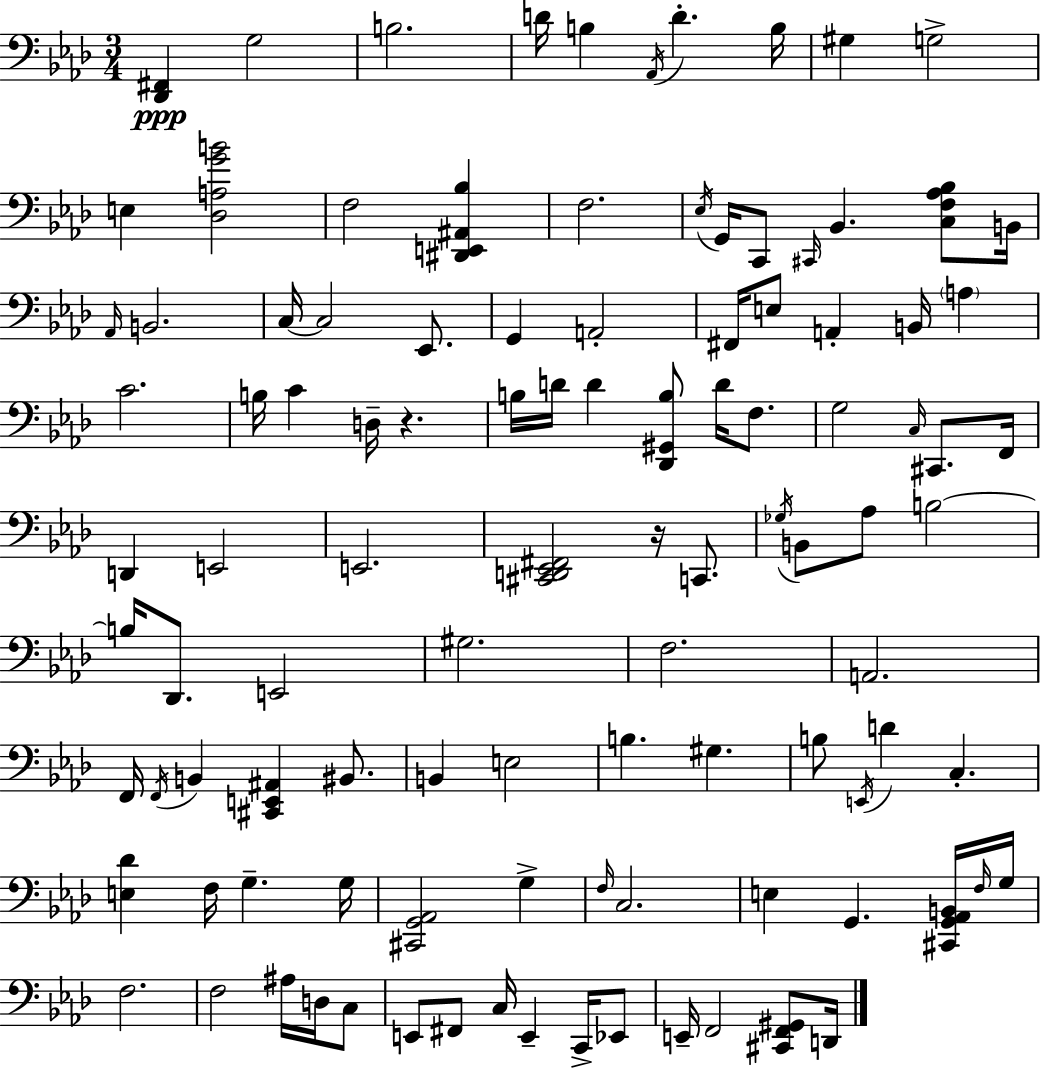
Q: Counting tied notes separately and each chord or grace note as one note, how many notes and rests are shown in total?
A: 106